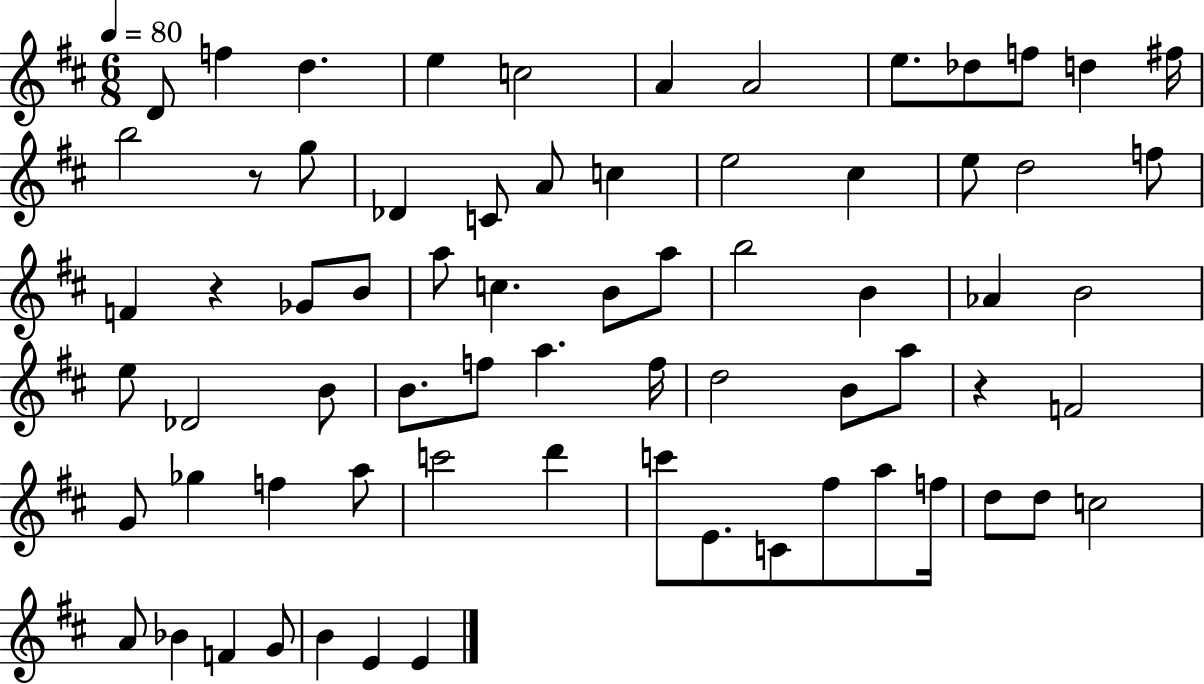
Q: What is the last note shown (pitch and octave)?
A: E4